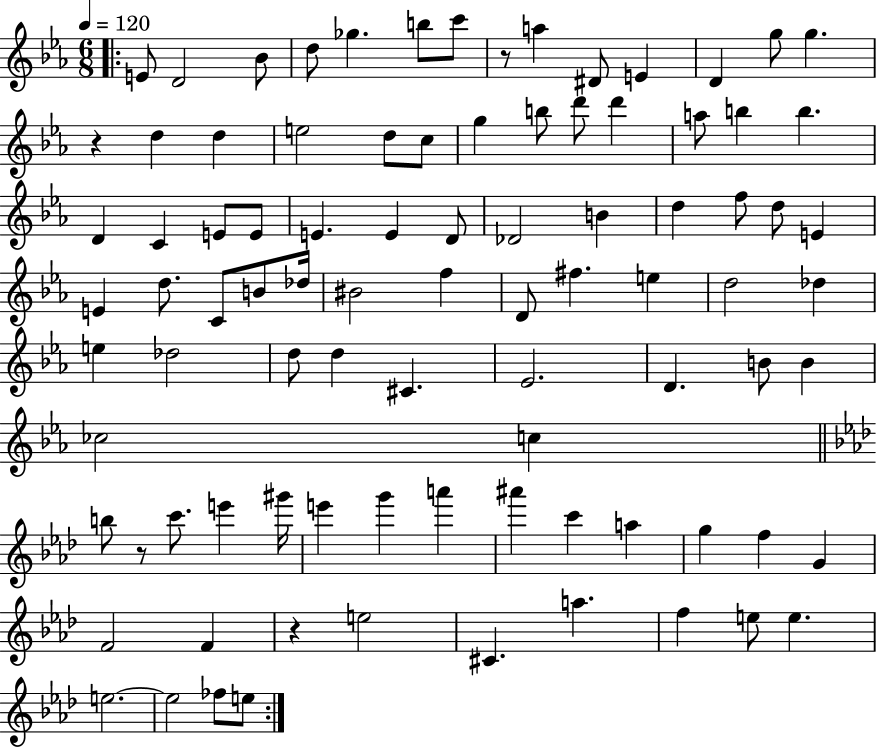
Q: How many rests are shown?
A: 4